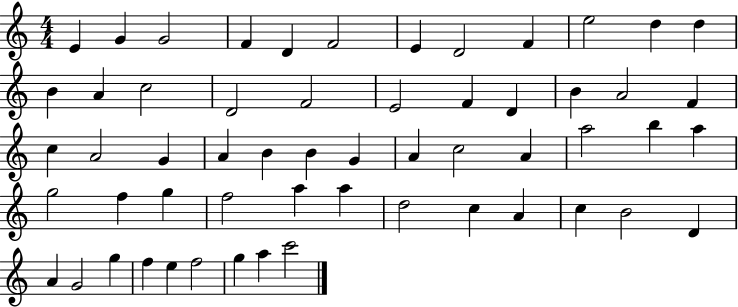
E4/q G4/q G4/h F4/q D4/q F4/h E4/q D4/h F4/q E5/h D5/q D5/q B4/q A4/q C5/h D4/h F4/h E4/h F4/q D4/q B4/q A4/h F4/q C5/q A4/h G4/q A4/q B4/q B4/q G4/q A4/q C5/h A4/q A5/h B5/q A5/q G5/h F5/q G5/q F5/h A5/q A5/q D5/h C5/q A4/q C5/q B4/h D4/q A4/q G4/h G5/q F5/q E5/q F5/h G5/q A5/q C6/h